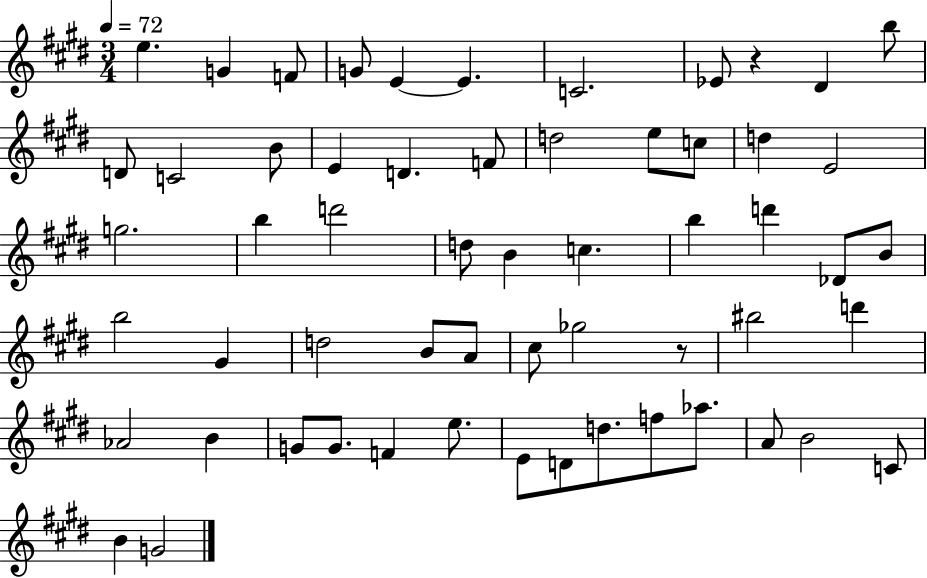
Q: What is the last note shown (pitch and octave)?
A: G4